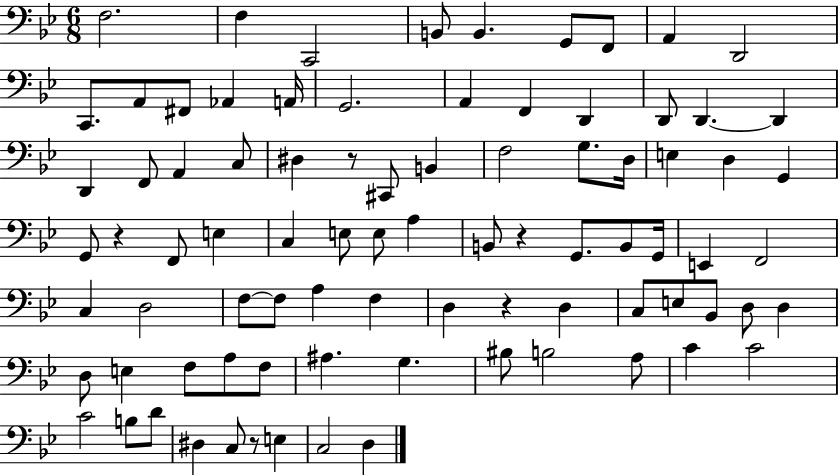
X:1
T:
M:6/8
L:1/8
K:Bb clef=bass
F,6 | F,2 C,,4 | =B,, =B,,3 G,, F,, | A,,2 D,,4 |
C,,3/2 A,, ^F,, _A,,2 =A,,/2 | G,,6 | A,,2 F,,2 D,,2 | D,, D,,3- D,,2 |
D,,2 F,, A,,2 C, | ^D,2 z ^C,, =B,,2 | F,4 G,3/2 D,/2 | =E,2 D,2 G,,2 |
G,, z2 F,, =E,2 | C,2 =E, =E, A,2 | =B,, z2 G,,3/2 =B,, G,,/2 | =E,,2 F,,4 |
C,2 D,4 | F,- F, A,2 F,2 | D,2 z2 D,2 | C, =E, B,, D, D,2 |
D, =E,2 F, A, F, | ^A,3 G,3 | ^B, =B,4 A, | C2 C4 |
C4 =B, D | ^D,2 C, z =E,2 | C,4 D,2 |]